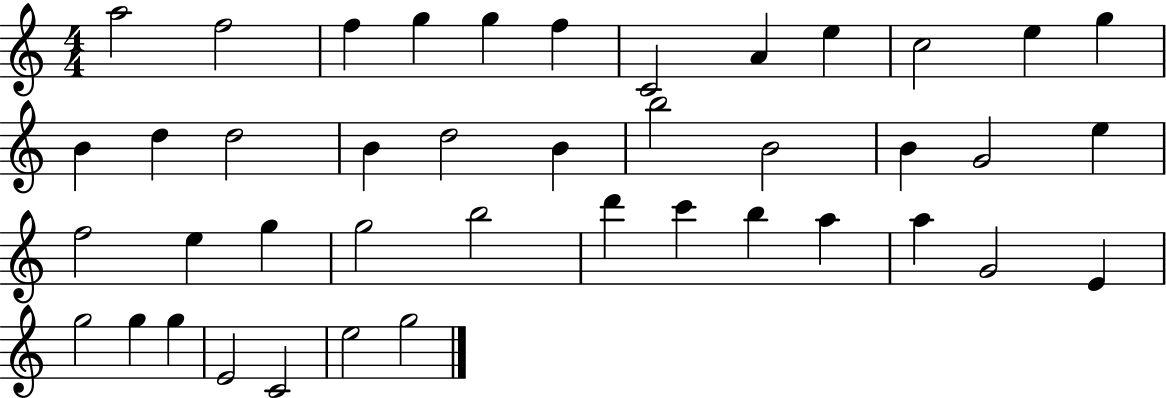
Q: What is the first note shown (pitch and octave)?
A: A5